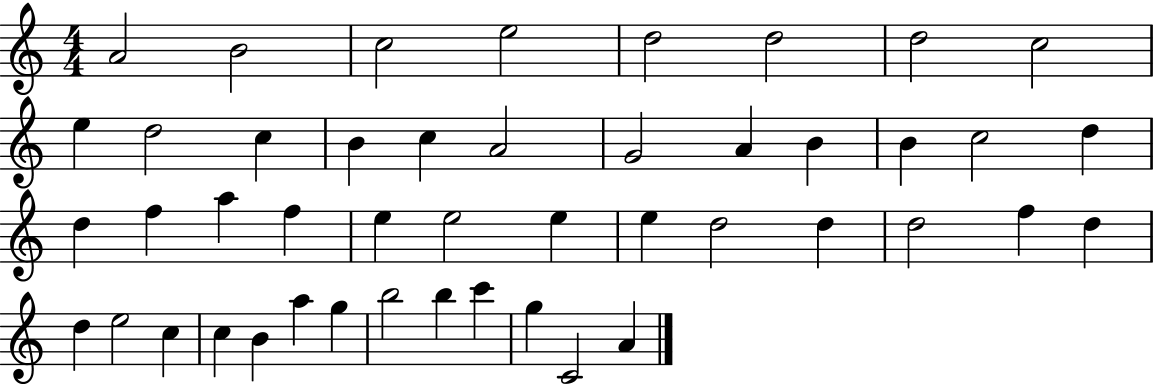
A4/h B4/h C5/h E5/h D5/h D5/h D5/h C5/h E5/q D5/h C5/q B4/q C5/q A4/h G4/h A4/q B4/q B4/q C5/h D5/q D5/q F5/q A5/q F5/q E5/q E5/h E5/q E5/q D5/h D5/q D5/h F5/q D5/q D5/q E5/h C5/q C5/q B4/q A5/q G5/q B5/h B5/q C6/q G5/q C4/h A4/q